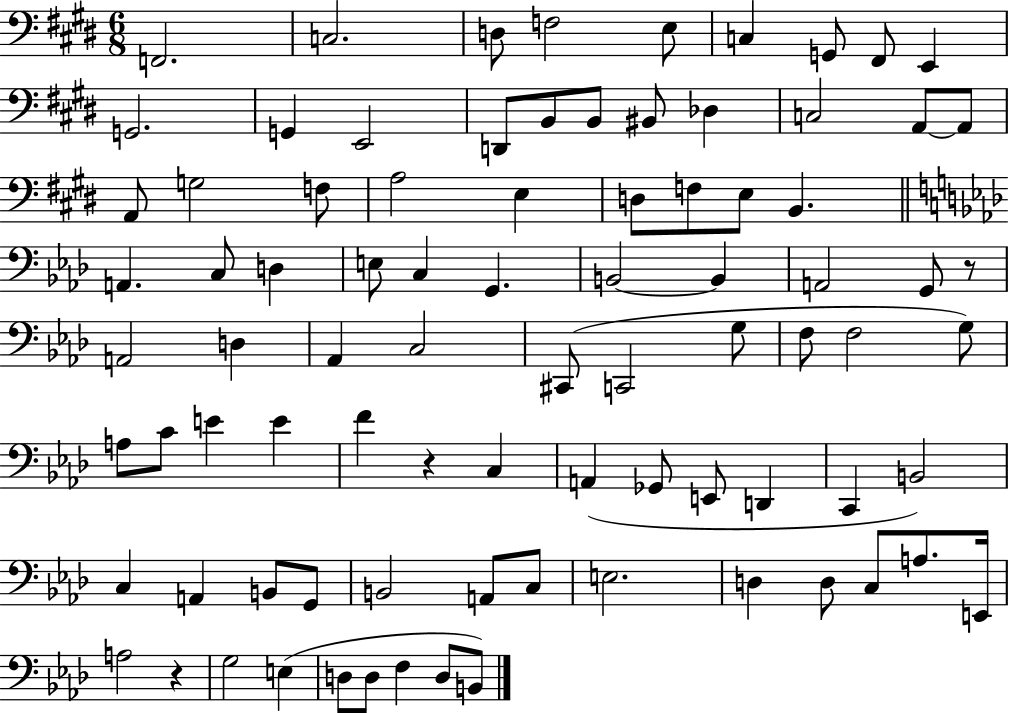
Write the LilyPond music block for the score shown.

{
  \clef bass
  \numericTimeSignature
  \time 6/8
  \key e \major
  f,2. | c2. | d8 f2 e8 | c4 g,8 fis,8 e,4 | \break g,2. | g,4 e,2 | d,8 b,8 b,8 bis,8 des4 | c2 a,8~ a,8 | \break a,8 g2 f8 | a2 e4 | d8 f8 e8 b,4. | \bar "||" \break \key aes \major a,4. c8 d4 | e8 c4 g,4. | b,2~ b,4 | a,2 g,8 r8 | \break a,2 d4 | aes,4 c2 | cis,8( c,2 g8 | f8 f2 g8) | \break a8 c'8 e'4 e'4 | f'4 r4 c4 | a,4( ges,8 e,8 d,4 | c,4 b,2) | \break c4 a,4 b,8 g,8 | b,2 a,8 c8 | e2. | d4 d8 c8 a8. e,16 | \break a2 r4 | g2 e4( | d8 d8 f4 d8 b,8) | \bar "|."
}